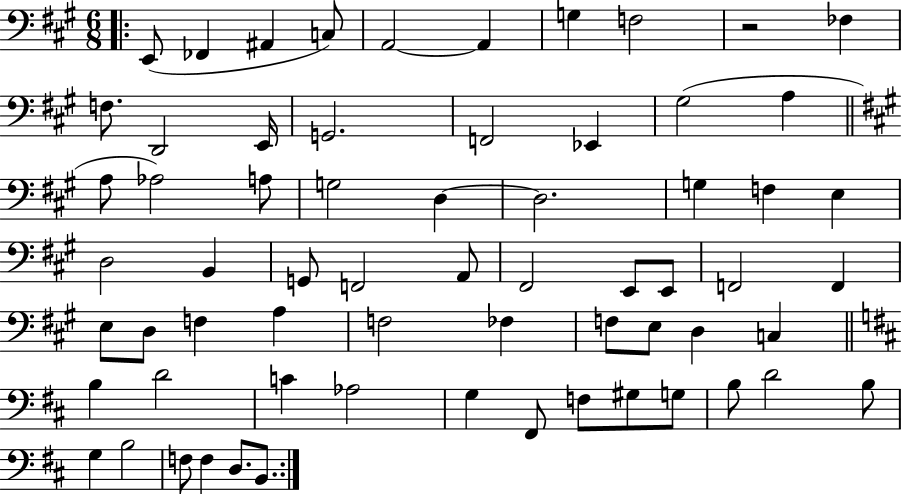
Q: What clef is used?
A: bass